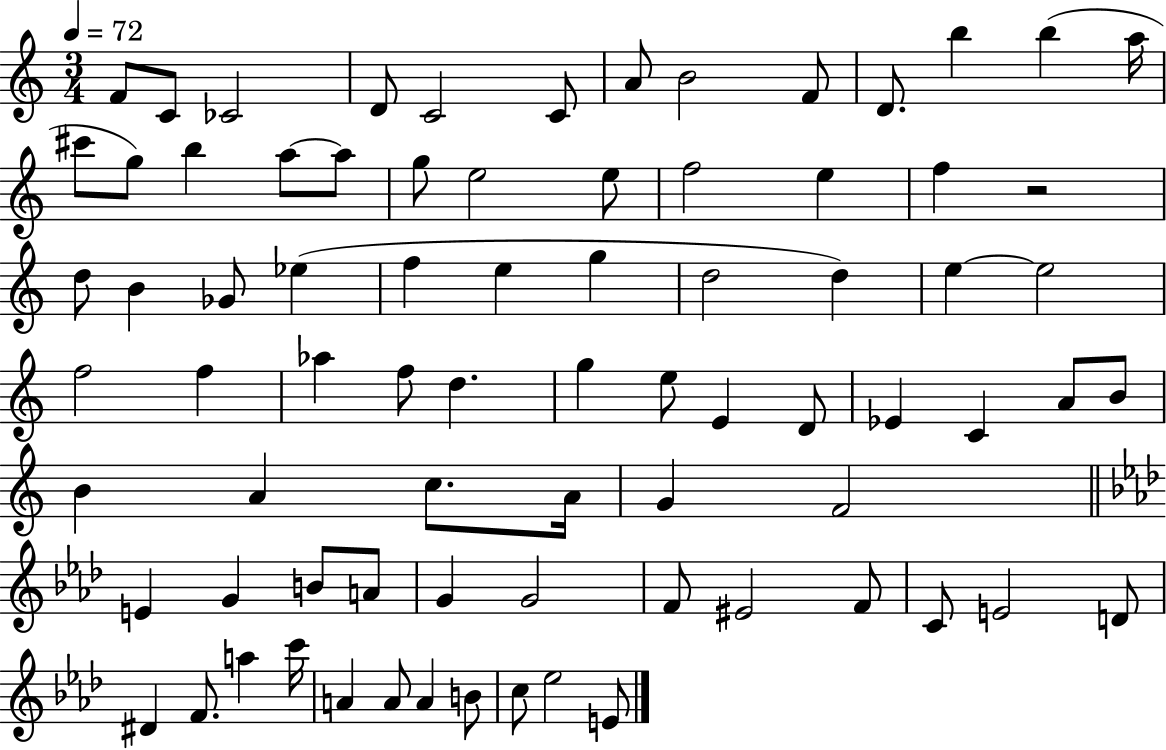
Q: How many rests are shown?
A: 1